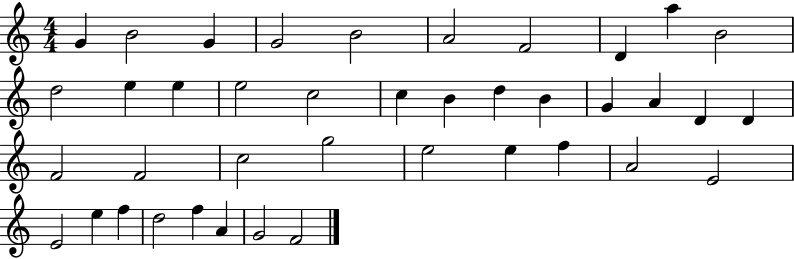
{
  \clef treble
  \numericTimeSignature
  \time 4/4
  \key c \major
  g'4 b'2 g'4 | g'2 b'2 | a'2 f'2 | d'4 a''4 b'2 | \break d''2 e''4 e''4 | e''2 c''2 | c''4 b'4 d''4 b'4 | g'4 a'4 d'4 d'4 | \break f'2 f'2 | c''2 g''2 | e''2 e''4 f''4 | a'2 e'2 | \break e'2 e''4 f''4 | d''2 f''4 a'4 | g'2 f'2 | \bar "|."
}